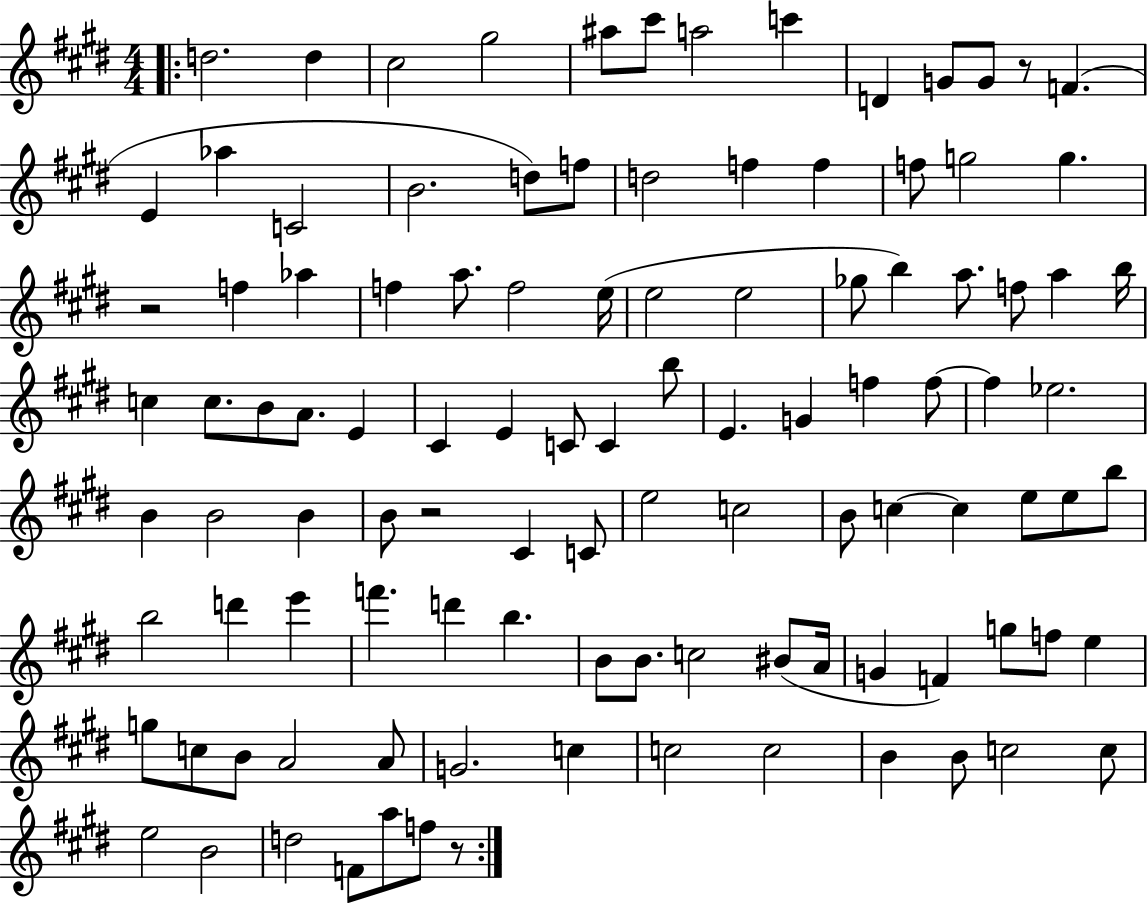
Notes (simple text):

D5/h. D5/q C#5/h G#5/h A#5/e C#6/e A5/h C6/q D4/q G4/e G4/e R/e F4/q. E4/q Ab5/q C4/h B4/h. D5/e F5/e D5/h F5/q F5/q F5/e G5/h G5/q. R/h F5/q Ab5/q F5/q A5/e. F5/h E5/s E5/h E5/h Gb5/e B5/q A5/e. F5/e A5/q B5/s C5/q C5/e. B4/e A4/e. E4/q C#4/q E4/q C4/e C4/q B5/e E4/q. G4/q F5/q F5/e F5/q Eb5/h. B4/q B4/h B4/q B4/e R/h C#4/q C4/e E5/h C5/h B4/e C5/q C5/q E5/e E5/e B5/e B5/h D6/q E6/q F6/q. D6/q B5/q. B4/e B4/e. C5/h B#4/e A4/s G4/q F4/q G5/e F5/e E5/q G5/e C5/e B4/e A4/h A4/e G4/h. C5/q C5/h C5/h B4/q B4/e C5/h C5/e E5/h B4/h D5/h F4/e A5/e F5/e R/e